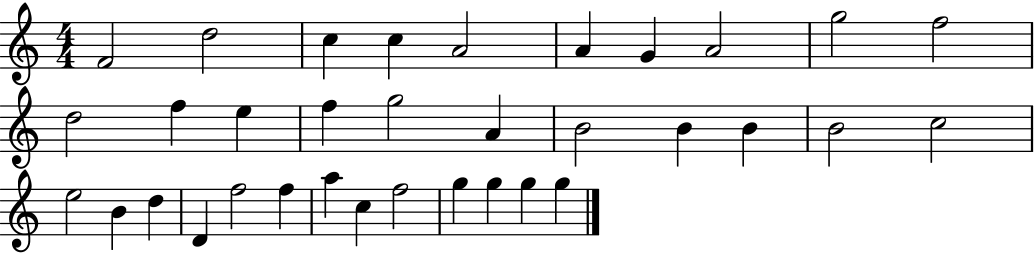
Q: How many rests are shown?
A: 0